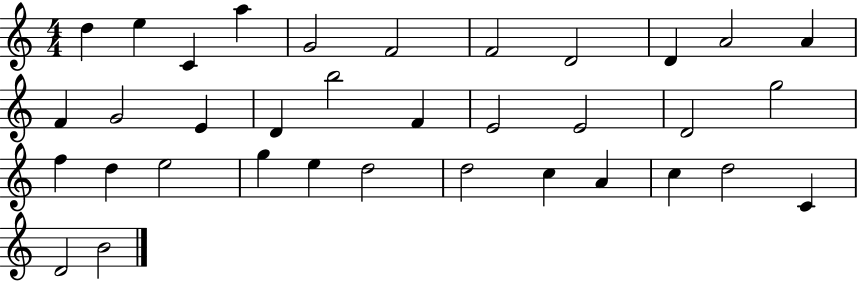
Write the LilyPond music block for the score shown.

{
  \clef treble
  \numericTimeSignature
  \time 4/4
  \key c \major
  d''4 e''4 c'4 a''4 | g'2 f'2 | f'2 d'2 | d'4 a'2 a'4 | \break f'4 g'2 e'4 | d'4 b''2 f'4 | e'2 e'2 | d'2 g''2 | \break f''4 d''4 e''2 | g''4 e''4 d''2 | d''2 c''4 a'4 | c''4 d''2 c'4 | \break d'2 b'2 | \bar "|."
}